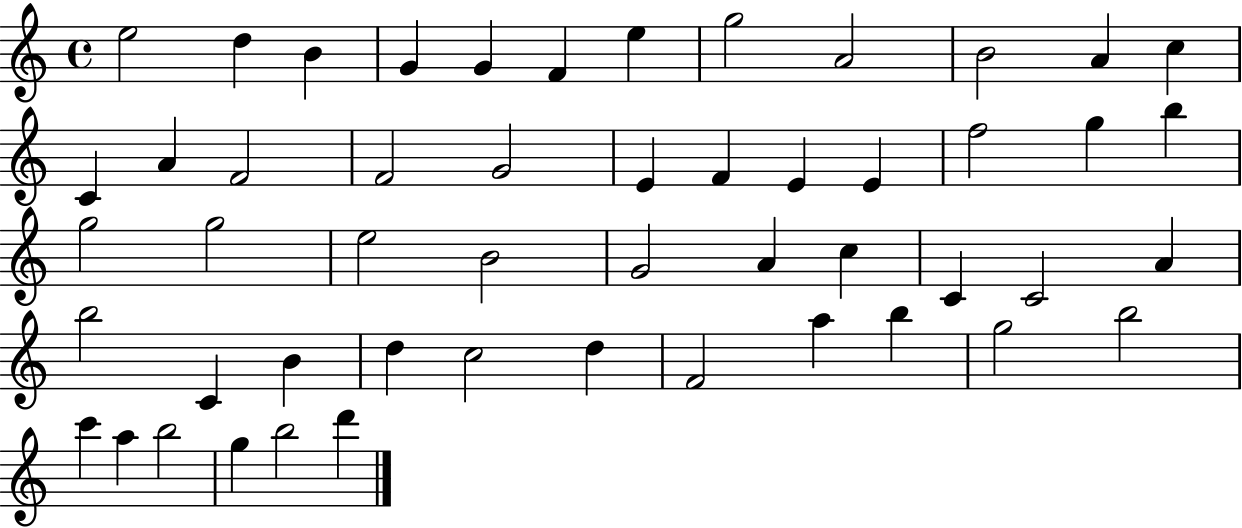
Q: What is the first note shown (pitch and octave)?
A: E5